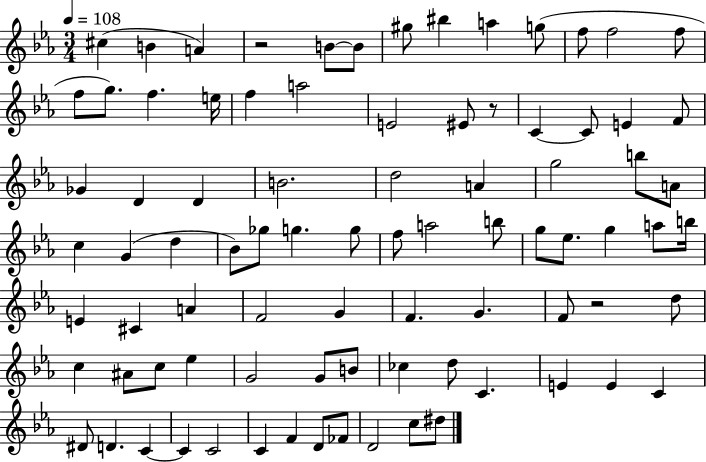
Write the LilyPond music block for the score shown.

{
  \clef treble
  \numericTimeSignature
  \time 3/4
  \key ees \major
  \tempo 4 = 108
  cis''4( b'4 a'4) | r2 b'8~ b'8 | gis''8 bis''4 a''4 g''8( | f''8 f''2 f''8 | \break f''8 g''8.) f''4. e''16 | f''4 a''2 | e'2 eis'8 r8 | c'4~ c'8 e'4 f'8 | \break ges'4 d'4 d'4 | b'2. | d''2 a'4 | g''2 b''8 a'8 | \break c''4 g'4( d''4 | bes'8) ges''8 g''4. g''8 | f''8 a''2 b''8 | g''8 ees''8. g''4 a''8 b''16 | \break e'4 cis'4 a'4 | f'2 g'4 | f'4. g'4. | f'8 r2 d''8 | \break c''4 ais'8 c''8 ees''4 | g'2 g'8 b'8 | ces''4 d''8 c'4. | e'4 e'4 c'4 | \break dis'8 d'4. c'4~ | c'4 c'2 | c'4 f'4 d'8 fes'8 | d'2 c''8 dis''8 | \break \bar "|."
}